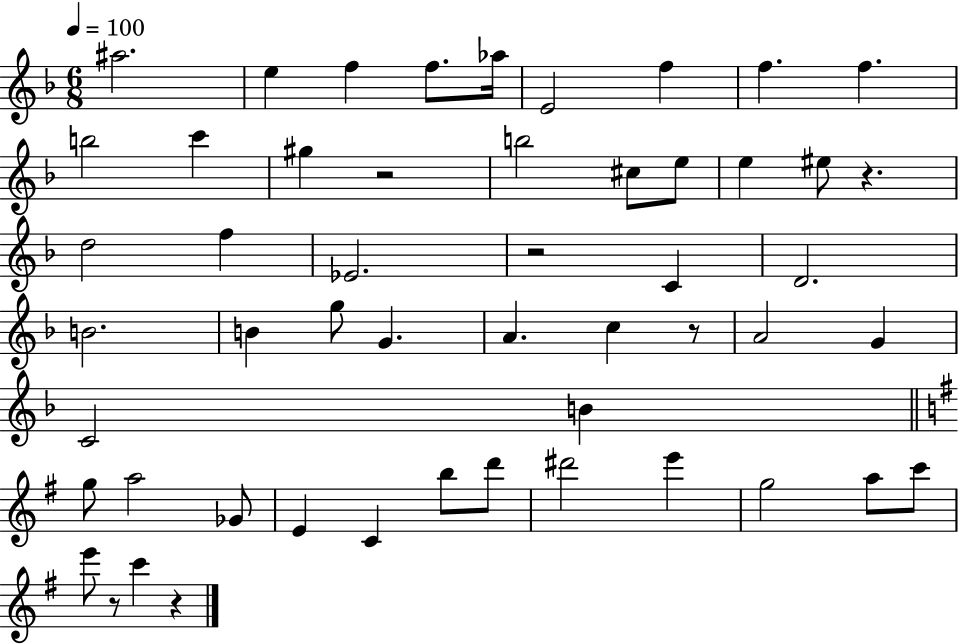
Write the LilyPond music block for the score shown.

{
  \clef treble
  \numericTimeSignature
  \time 6/8
  \key f \major
  \tempo 4 = 100
  ais''2. | e''4 f''4 f''8. aes''16 | e'2 f''4 | f''4. f''4. | \break b''2 c'''4 | gis''4 r2 | b''2 cis''8 e''8 | e''4 eis''8 r4. | \break d''2 f''4 | ees'2. | r2 c'4 | d'2. | \break b'2. | b'4 g''8 g'4. | a'4. c''4 r8 | a'2 g'4 | \break c'2 b'4 | \bar "||" \break \key g \major g''8 a''2 ges'8 | e'4 c'4 b''8 d'''8 | dis'''2 e'''4 | g''2 a''8 c'''8 | \break e'''8 r8 c'''4 r4 | \bar "|."
}